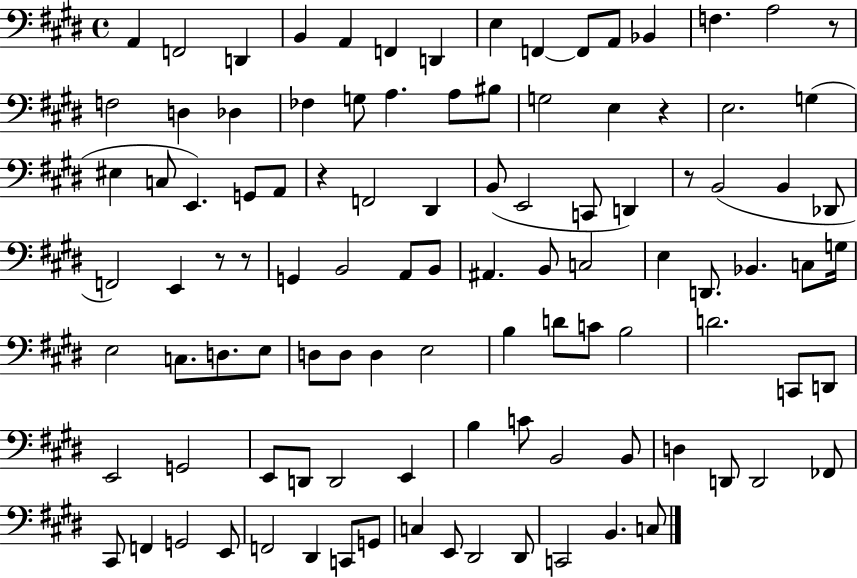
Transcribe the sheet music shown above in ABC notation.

X:1
T:
M:C
L:1/8
K:E clef=bass
A,,2 =F,,4 =D,,2 | B,,2 A,,2 =F,,2 =D,,2 | E,2 =F,,2- =F,, A,, _B,,2 | =F,3 A,4 z |
=F,4 =D,2 _D,2 | _F,2 =G, A,3 A, ^B, | =G,4 E,2 z2 | E,6 (=G,2 |
^E,2 =C, =E,,3) =G,, A,, | z2 =F,,4 D,,2 | (B,, E,,4 =C,, =D,,2) | z (B,,4 B,,2 _D,, |
=F,,4) E,,2 z z | =G,,2 B,,4 A,, B,, | ^A,,3 B,, =C,4 | E,2 =D,,3/2 _B,,3 =C, =G,/2 |
E,4 =C,3/2 =D,3/2 E, | =D, =D, =D,2 E,4 | B,2 =D =C B,4 | =D6 =C,, =D,, |
E,,4 =G,,4 | E,, =D,, =D,,4 E,,2 | B,2 =C B,,4 B,, | =D,2 =D,, =D,,4 _F,, |
C,, =F,,2 =G,,4 E,, | =F,,4 D,,2 =C,, =G,, | =C,2 E,, D,,4 D,, | =C,,4 B,,3 =C, |]